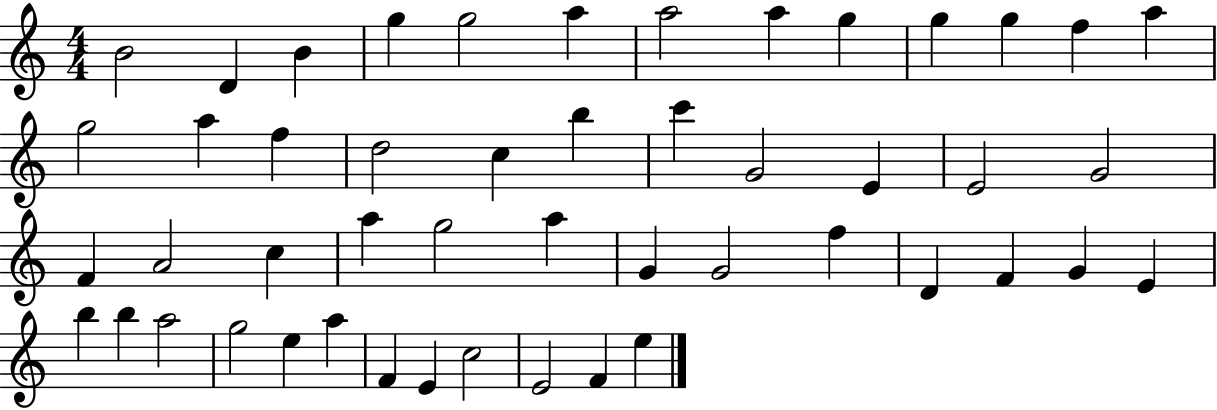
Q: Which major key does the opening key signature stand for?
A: C major